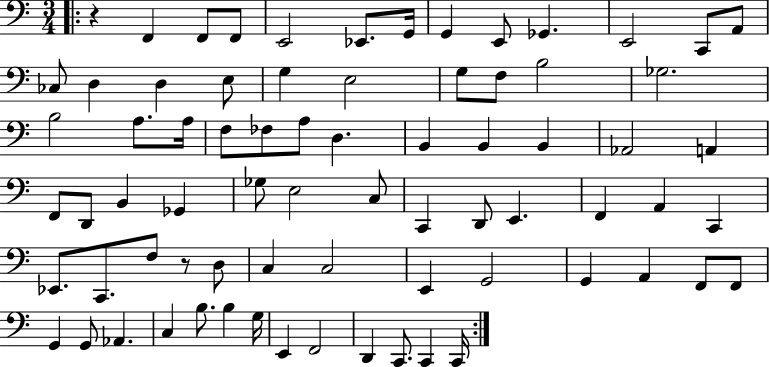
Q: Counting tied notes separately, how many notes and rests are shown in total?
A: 74